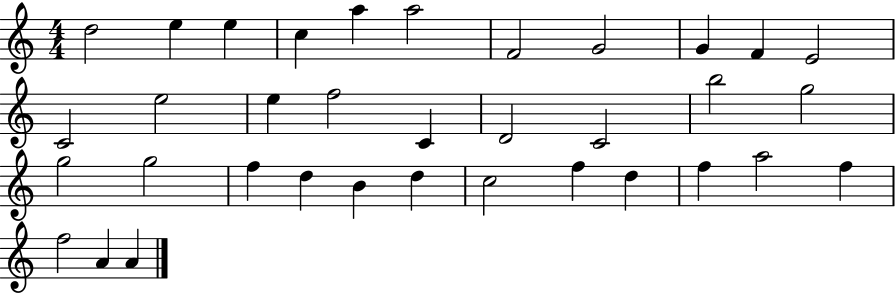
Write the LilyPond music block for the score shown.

{
  \clef treble
  \numericTimeSignature
  \time 4/4
  \key c \major
  d''2 e''4 e''4 | c''4 a''4 a''2 | f'2 g'2 | g'4 f'4 e'2 | \break c'2 e''2 | e''4 f''2 c'4 | d'2 c'2 | b''2 g''2 | \break g''2 g''2 | f''4 d''4 b'4 d''4 | c''2 f''4 d''4 | f''4 a''2 f''4 | \break f''2 a'4 a'4 | \bar "|."
}